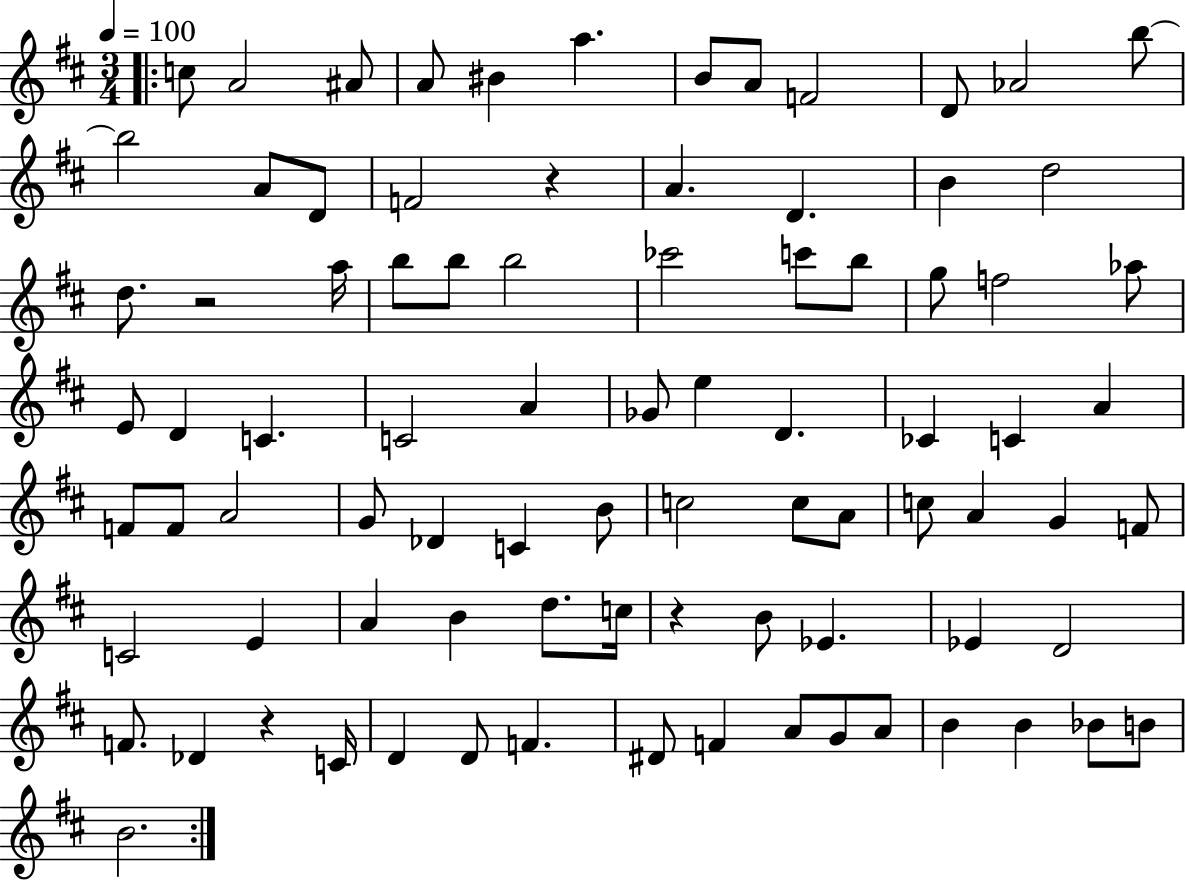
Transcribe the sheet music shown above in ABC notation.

X:1
T:
M:3/4
L:1/8
Q:1/4=100
K:D
|: =c A4 ^A | A ^B2 a3 | B A =F4 | D _A4 b- |
b4 A D | =F4 z2 | A3 D3 | B2 d4 |
d3/2 z4 a/2 | b b b4 | _c'4 =c' b | g =f4 _a |
E D2 =C3 | =C4 A2 | _G e2 D3 | _C2 =C2 A2 |
=F =F A4 | G _D2 =C2 B | =c4 =c A | =c A2 G2 =F |
=C4 E2 | A2 B2 d3/2 =c/2 | z2 B _E3 | _E2 D4 |
=F3/2 _D2 z2 =C/2 | D2 D =F3 | ^D =F2 A G A | B2 B2 _B =B |
B6 :|